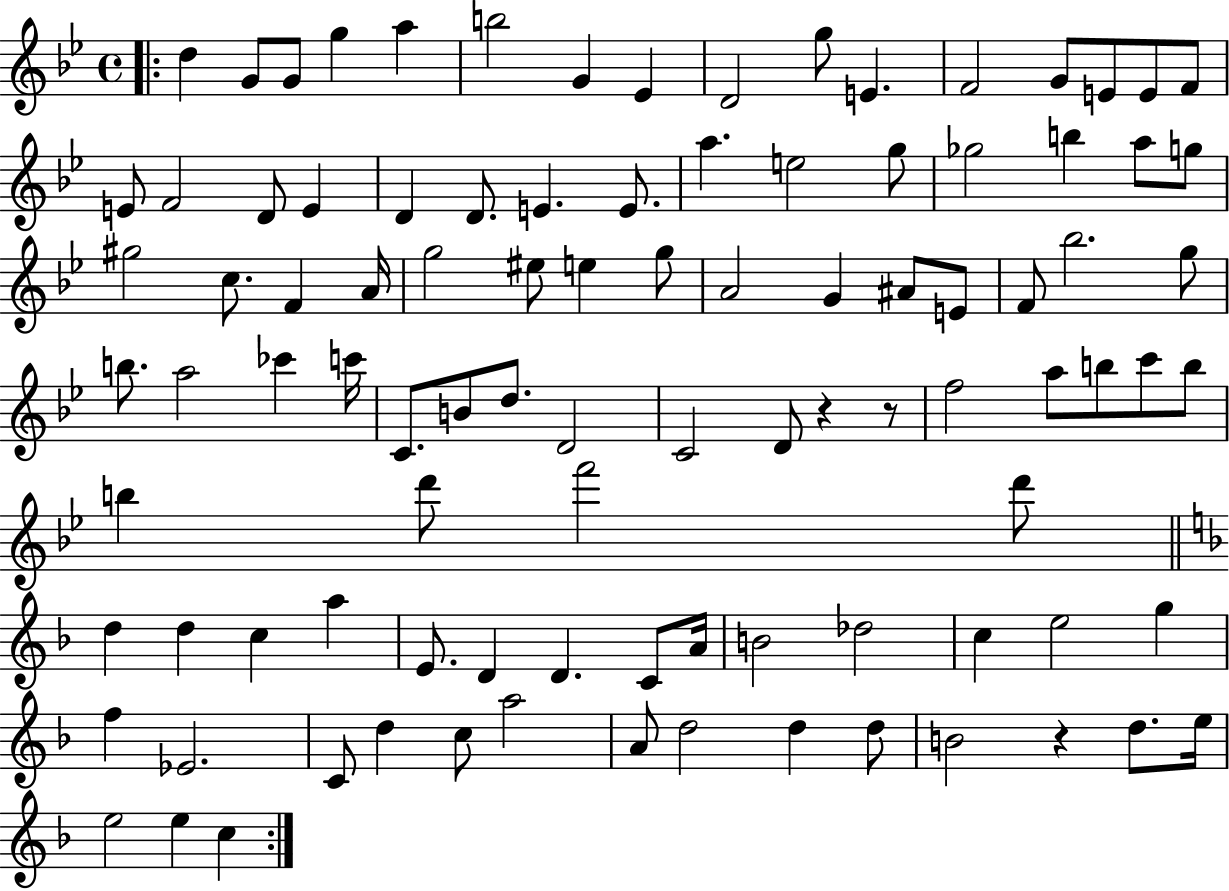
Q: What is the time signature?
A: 4/4